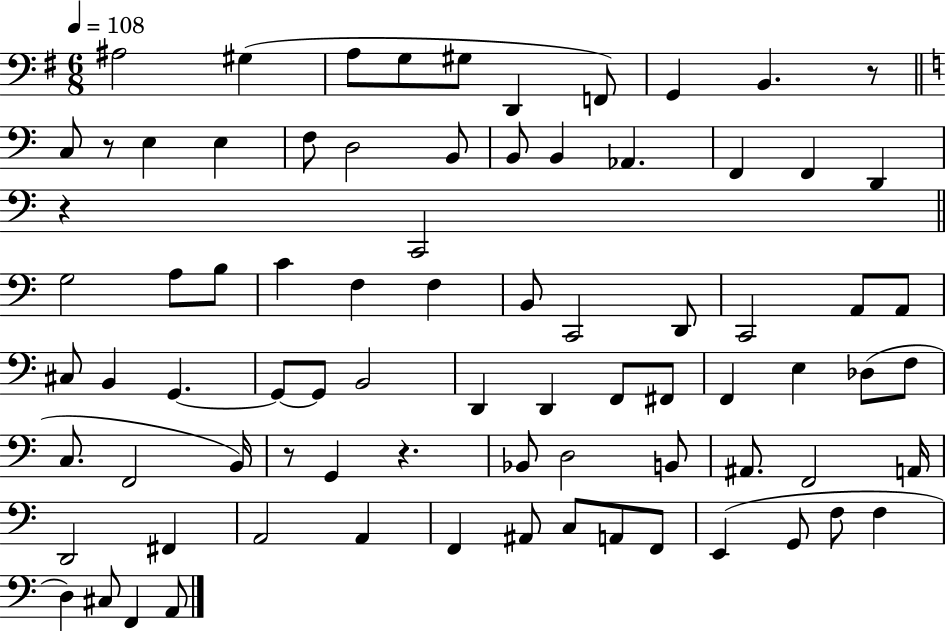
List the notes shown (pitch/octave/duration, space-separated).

A#3/h G#3/q A3/e G3/e G#3/e D2/q F2/e G2/q B2/q. R/e C3/e R/e E3/q E3/q F3/e D3/h B2/e B2/e B2/q Ab2/q. F2/q F2/q D2/q R/q C2/h G3/h A3/e B3/e C4/q F3/q F3/q B2/e C2/h D2/e C2/h A2/e A2/e C#3/e B2/q G2/q. G2/e G2/e B2/h D2/q D2/q F2/e F#2/e F2/q E3/q Db3/e F3/e C3/e. F2/h B2/s R/e G2/q R/q. Bb2/e D3/h B2/e A#2/e. F2/h A2/s D2/h F#2/q A2/h A2/q F2/q A#2/e C3/e A2/e F2/e E2/q G2/e F3/e F3/q D3/q C#3/e F2/q A2/e